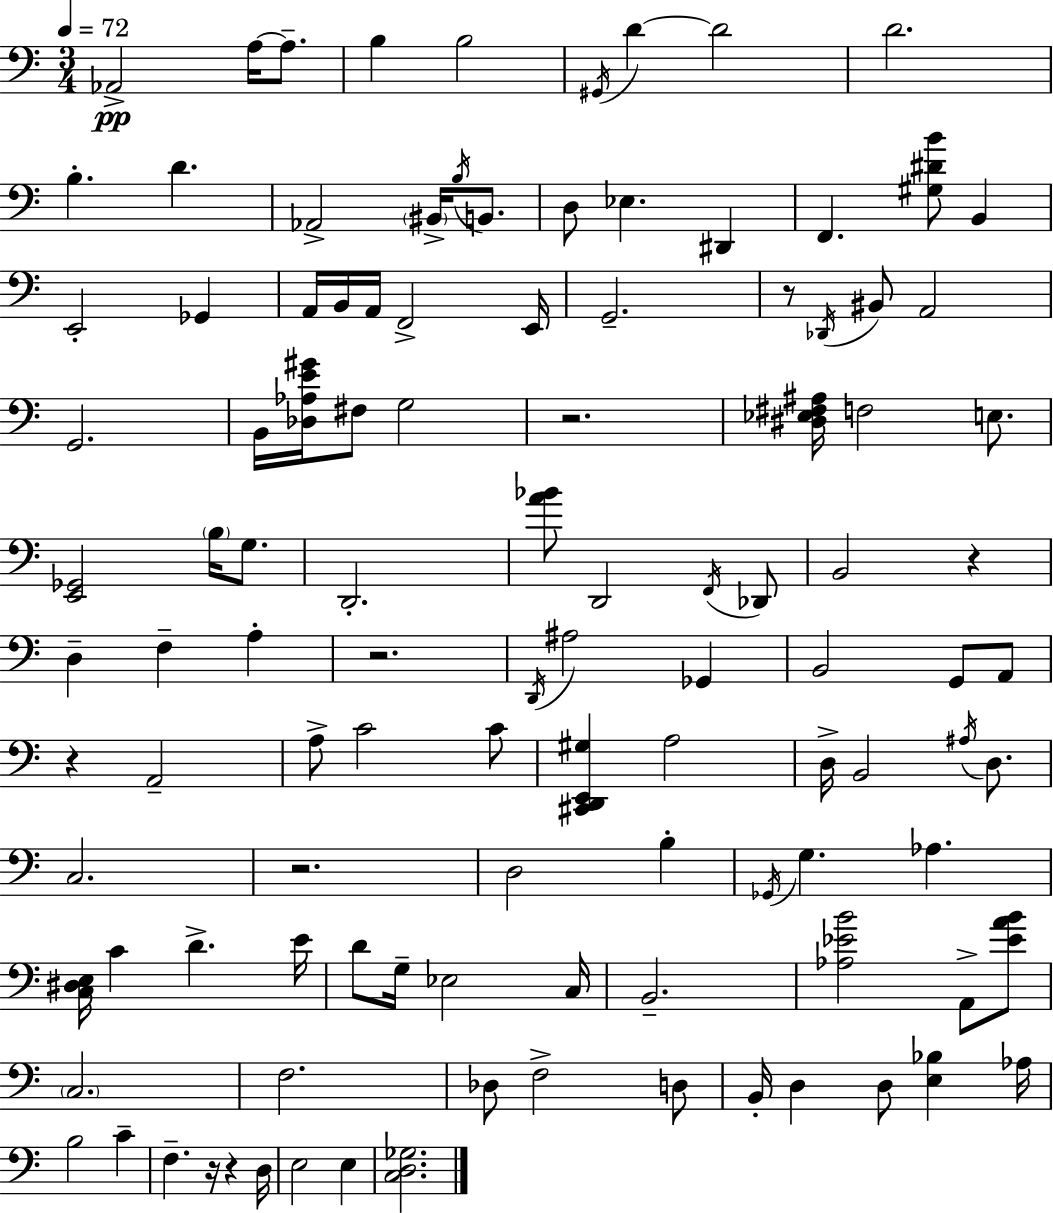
X:1
T:
M:3/4
L:1/8
Q:1/4=72
K:Am clef=bass
!pp!!accent!_A,,4 =A,/2- !tenuto!=A,3/2 | B,2 B,4 | {/^G,,/2} D2- D4 | D6 |
.B,3 D3 | !accent!_A,,4 !accent!^B,,/2 {/=B,/2} =B,,3/2 | D, _E,3 ^D,,2 | F,,3 [^G,^DB] B,,2 |
.E,,4 _G,,2 | A,,/2 B,,/2 A,,/2 !accent!F,,4 E,,/2 | !tenuto!G,,6 | z {/_D,,/2} ^B,, A,,4 |
G,,6 | B,,/2 [_D,_A,E^G]/2 ^F, =G,4 | z6 | [^D,_E,^F,^A,]/2 =F,4 =E,3/2 |
[E,,_G,,]4 B,/2 =G,3/2 | .D,,6 | [A_B] D,,4 {/F,,/2} _D,, | B,,4 z2 |
!tenuto!D,2 !tenuto!F,2 .A,2 | z6 | {/D,,/2} ^A,4 _G,,2 | B,,4 G,, A,, |
z2 !tenuto!A,,4 | !accent!A, C4 C | [^C,,D,,E,,^G,]2 A,4 | !accent!D,/2 B,,4 {/^A,/2} D,3/2 |
C,6 | z6 | D,4 .B,2 | {/_G,,/2} =G,3 _A,3 |
[C,^D,E,]/2 C2 !accent!=D3 E/2 | D !tenuto!G,/2 _E,4 C,/2 | !tenuto!B,,6 | [_A,_EB]4 !accent!=A,, [_E=AB] |
C,6 | F,6 | _D, !accent!F,4 =D, | .B,,/2 D,2 D, [E,_B,]2 _A,/2 |
B,4 !tenuto!C2 | !tenuto!F,3 z/2 z2 D,/2 | E,4 E,2 | [C,D,_G,]6 |]